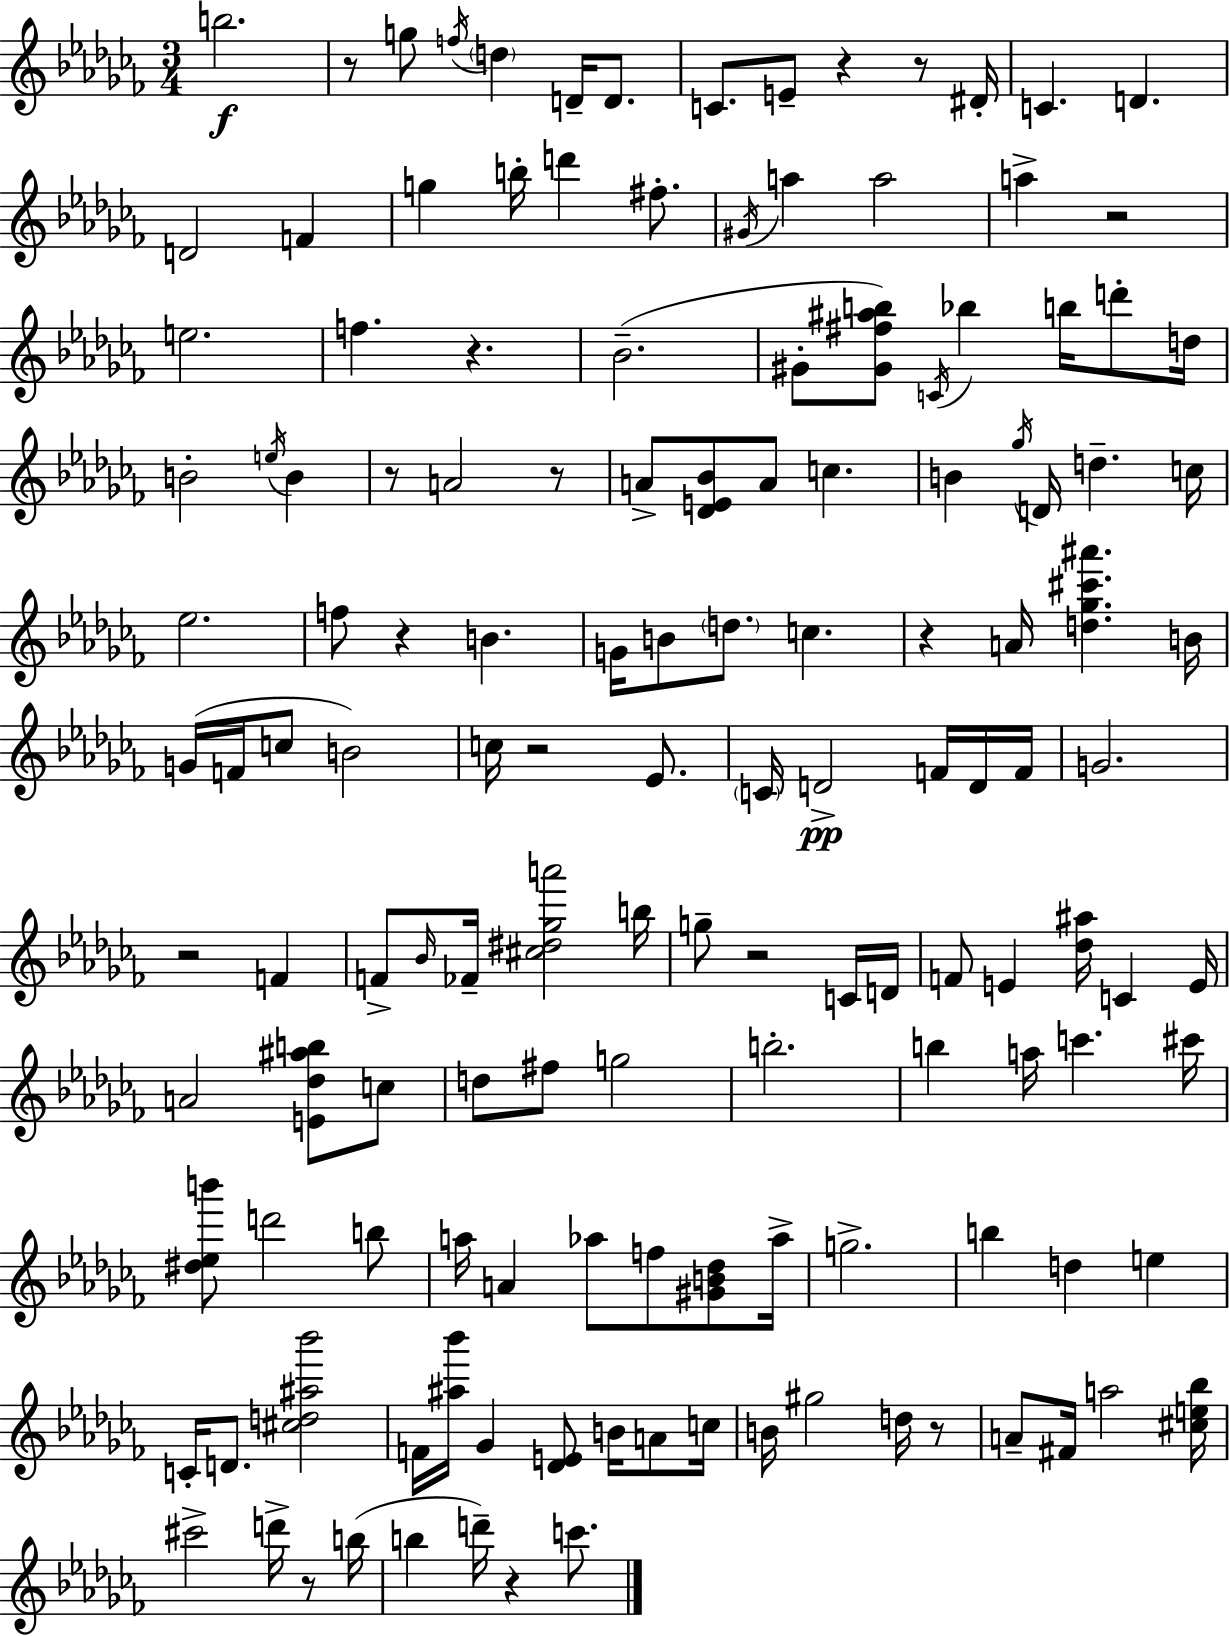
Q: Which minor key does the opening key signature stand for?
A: Ab minor